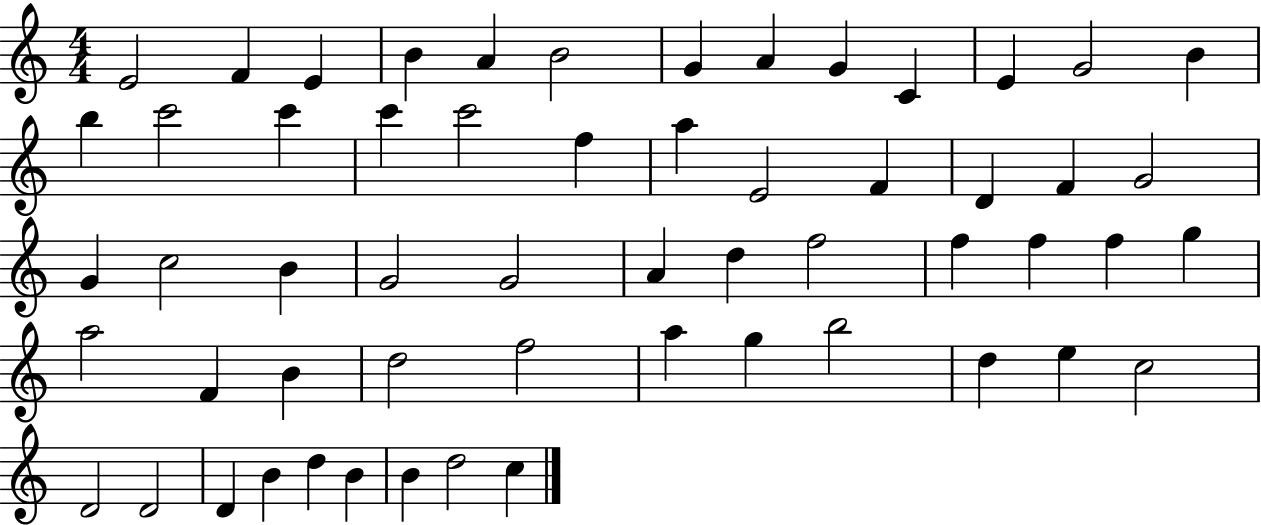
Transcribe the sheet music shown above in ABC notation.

X:1
T:
M:4/4
L:1/8
K:C
E4 F2 E2 | B2 A2 B4 | G2 A2 G2 C2 | E2 G4 B2 |
b2 c'4 c'2 | c'2 c'4 f2 | a2 E4 F2 | D2 F2 G4 |
G2 c4 B2 | G4 G4 | A2 d2 f4 | f2 f2 f2 g2 |
a4 F2 B2 | d4 f4 | a2 g2 b4 | d2 e2 c4 |
D4 D4 | D2 B2 d2 B2 | B2 d4 c2 |]